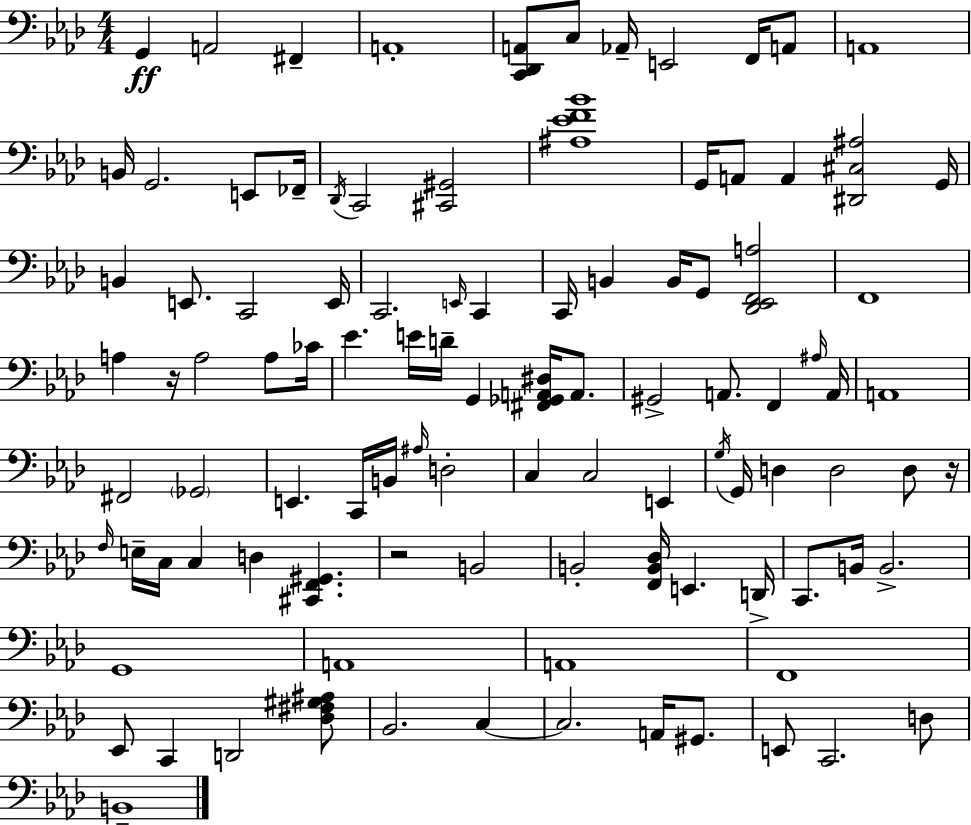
X:1
T:
M:4/4
L:1/8
K:Ab clef=bass
!ff!G,,2 =A,,4 !tenuto!^F,,2 | .=A,,8 | [C,,D,,=A,,] C, !tenuto!_A,,/2 =E,,4 F,,/2 =A,, | =A,,8 |
=B,,/2 G,,6 =E,, !tenuto!_F,,/2 | {/D,,/2} C,,4 [^C,,^G,,]4 | [^A,EFB]8 | G,,/2 =A,, =A,,2 [^D,,^C,^A,]4 G,,/2 |
=B,,2 =E,,3/2 C,,4 =E,,/2 | C,,6 {=E,,/2} C,,2 | C,,/2 =B,,2 =B,,/2 G,, [D,,E,,F,,=A,]4 | F,,8 |
=A,2 z/2 =A,4 =A, _C/2 | E3 =E/2 !tenuto!=D/2 G,,2 [^F,,_G,,=A,,^D,]/2 =A,,3/2 | !accent!^G,,4 =A,,3/2 F,,2 {^A,/2} =A,,/2 | =A,,8 |
^F,,4 _G,,4 | =E,,3 C,,/2 =B,,/2 {^A,/2} .=D,4 | C,2 C,4 =E,,2 | {/G,/2} G,,/2 =D,2 =D,4 =D, z/2 |
{F,/2} !tenuto!=E,/2 C,/2 C,2 =D,2 [^C,,F,,^G,,]3 | z4 =B,,4 | .=B,,4 [F,,=B,,D,]/2 =E,,3 !accent!=D,,/2 | C,,3/2 =B,,/2 !accent!=B,,6 |
G,,8 | =A,,8 | =A,,8 | F,,8 |
E,, C,,2 =D,,4 [_D,^F,^G,^A,] | B,,6 C,2- | C,6 =A,,/2 ^G,,3/2 | =E,, C,,6 =D, |
!tenuto!=B,,8 |]